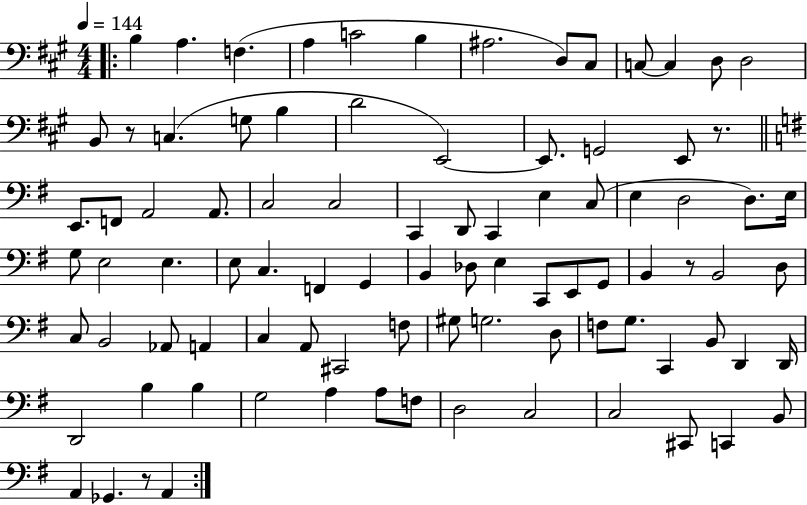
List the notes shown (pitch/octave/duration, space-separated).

B3/q A3/q. F3/q. A3/q C4/h B3/q A#3/h. D3/e C#3/e C3/e C3/q D3/e D3/h B2/e R/e C3/q. G3/e B3/q D4/h E2/h E2/e. G2/h E2/e R/e. E2/e. F2/e A2/h A2/e. C3/h C3/h C2/q D2/e C2/q E3/q C3/e E3/q D3/h D3/e. E3/s G3/e E3/h E3/q. E3/e C3/q. F2/q G2/q B2/q Db3/e E3/q C2/e E2/e G2/e B2/q R/e B2/h D3/e C3/e B2/h Ab2/e A2/q C3/q A2/e C#2/h F3/e G#3/e G3/h. D3/e F3/e G3/e. C2/q B2/e D2/q D2/s D2/h B3/q B3/q G3/h A3/q A3/e F3/e D3/h C3/h C3/h C#2/e C2/q B2/e A2/q Gb2/q. R/e A2/q